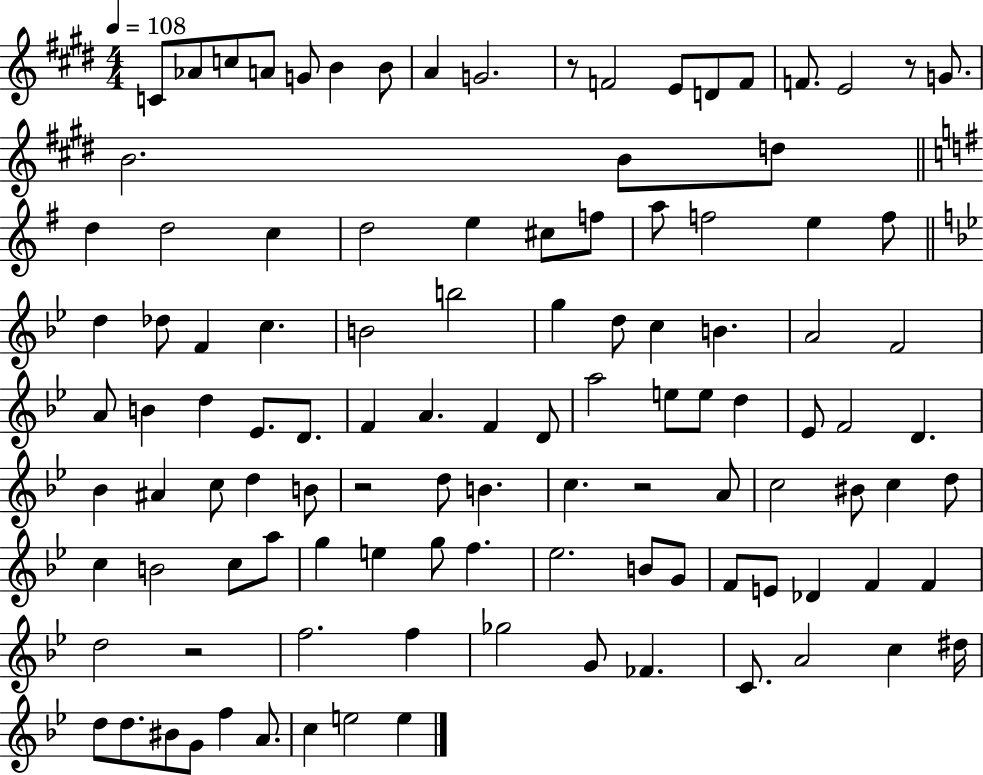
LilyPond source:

{
  \clef treble
  \numericTimeSignature
  \time 4/4
  \key e \major
  \tempo 4 = 108
  c'8 aes'8 c''8 a'8 g'8 b'4 b'8 | a'4 g'2. | r8 f'2 e'8 d'8 f'8 | f'8. e'2 r8 g'8. | \break b'2. b'8 d''8 | \bar "||" \break \key g \major d''4 d''2 c''4 | d''2 e''4 cis''8 f''8 | a''8 f''2 e''4 f''8 | \bar "||" \break \key bes \major d''4 des''8 f'4 c''4. | b'2 b''2 | g''4 d''8 c''4 b'4. | a'2 f'2 | \break a'8 b'4 d''4 ees'8. d'8. | f'4 a'4. f'4 d'8 | a''2 e''8 e''8 d''4 | ees'8 f'2 d'4. | \break bes'4 ais'4 c''8 d''4 b'8 | r2 d''8 b'4. | c''4. r2 a'8 | c''2 bis'8 c''4 d''8 | \break c''4 b'2 c''8 a''8 | g''4 e''4 g''8 f''4. | ees''2. b'8 g'8 | f'8 e'8 des'4 f'4 f'4 | \break d''2 r2 | f''2. f''4 | ges''2 g'8 fes'4. | c'8. a'2 c''4 dis''16 | \break d''8 d''8. bis'8 g'8 f''4 a'8. | c''4 e''2 e''4 | \bar "|."
}